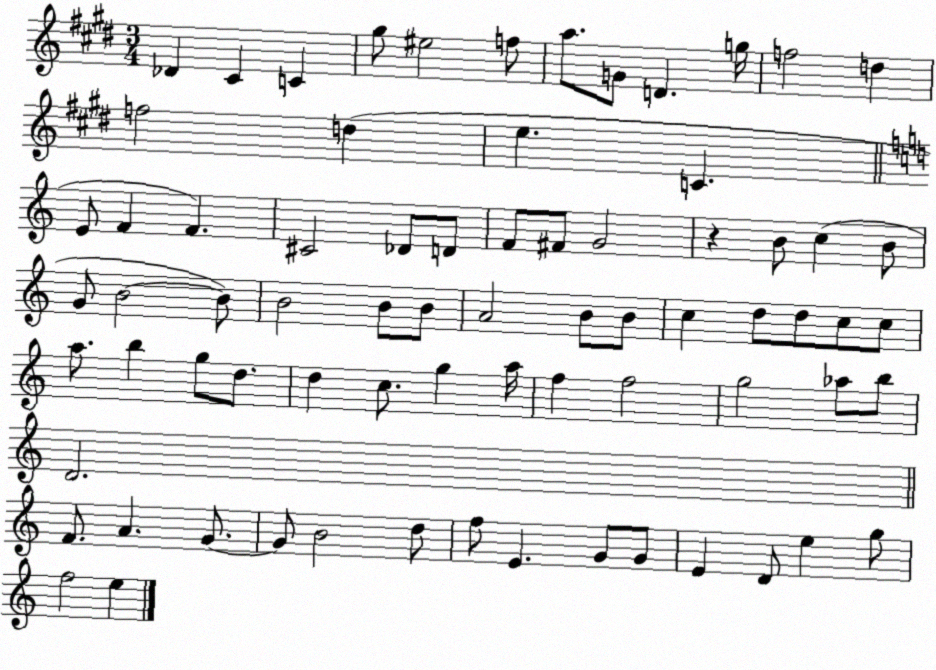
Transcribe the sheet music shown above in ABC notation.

X:1
T:
M:3/4
L:1/8
K:E
_D2 C2 =C2 | g ^e4 =f | a3/2 =G =D3 =g/2 | =f4 =d2 |
=f4 (=d2 | e3 =C3 ||
K:C
E F2 F3) | ^C4 _D =D | F ^F G4 | z2 B (c2 B |
G B4- B) | B4 B B | A4 B B | c2 d d c c |
a3/2 b2 g d3/2 | d2 c3/2 g2 a/2 | f2 f4 | g4 _a b |
D6 ||
K:C
F3/2 A3 G3/2- | G B4 d | f E3 G G | E2 D e2 g |
f4 e2 |]